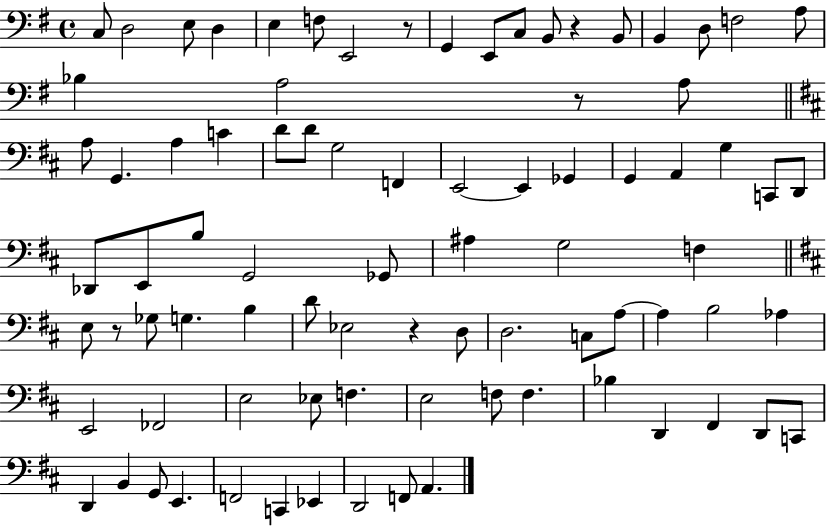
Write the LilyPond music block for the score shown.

{
  \clef bass
  \time 4/4
  \defaultTimeSignature
  \key g \major
  c8 d2 e8 d4 | e4 f8 e,2 r8 | g,4 e,8 c8 b,8 r4 b,8 | b,4 d8 f2 a8 | \break bes4 a2 r8 a8 | \bar "||" \break \key b \minor a8 g,4. a4 c'4 | d'8 d'8 g2 f,4 | e,2~ e,4 ges,4 | g,4 a,4 g4 c,8 d,8 | \break des,8 e,8 b8 g,2 ges,8 | ais4 g2 f4 | \bar "||" \break \key d \major e8 r8 ges8 g4. b4 | d'8 ees2 r4 d8 | d2. c8 a8~ | a4 b2 aes4 | \break e,2 fes,2 | e2 ees8 f4. | e2 f8 f4. | bes4 d,4 fis,4 d,8 c,8 | \break d,4 b,4 g,8 e,4. | f,2 c,4 ees,4 | d,2 f,8 a,4. | \bar "|."
}